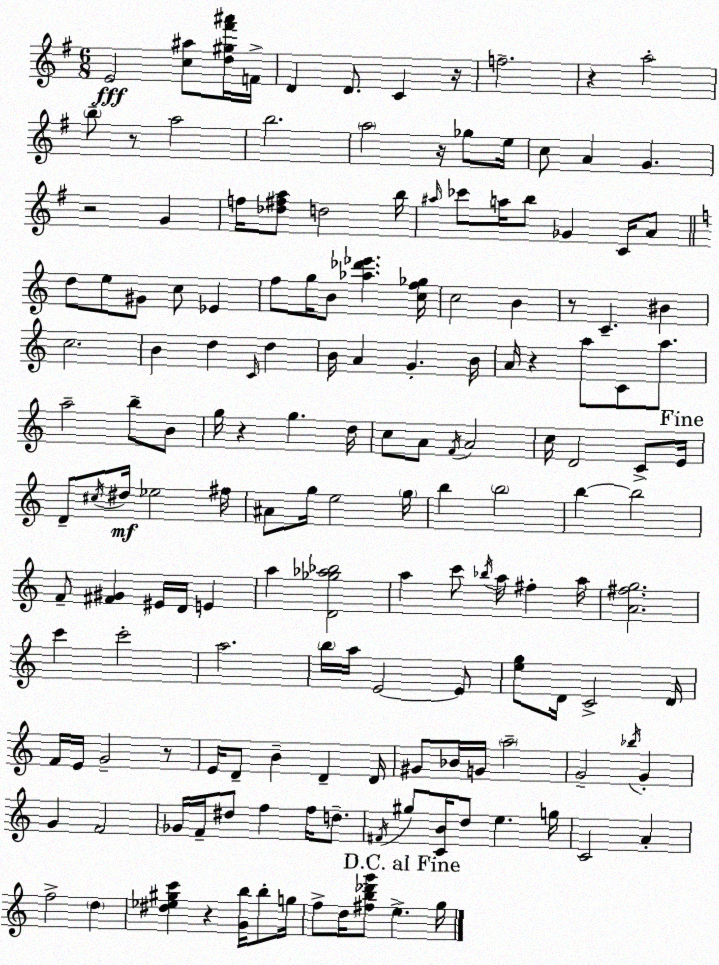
X:1
T:
M:6/8
L:1/8
K:Em
!fff!E4 [c^a] [d^gf'^a']/2 !accent!=F/2 | D2 D3/2 C2 z/2 | !tenuto!=f6 | z2 .a4 |
!tenuto!b z a4 | b6 | a4 z/2 _g e/2 | c A2 G3 |
z4 G2 | =f/2 [_d^fa] =d4 b/2 | {^a/2} _c' =a/2 b _G2 =C/2 =A ||
K:C
d e ^G c _E2 | f g/2 B [_a_d'_e']3 [cf_g]/2 | c4 B2 | z !tenuto!C3 ^B2 |
c6 | B2 d2 {C/2} d2 | B/2 A2 .G3 B/2 | A/2 z2 a C a3/2 |
!tenuto!a4 !tenuto!b B | g/2 z2 g3 d/2 | c A {/F/2} A4 | c/2 D4 !accent!C E/2 "^Fine"|
!tenuto!D {/^c/2} !mf!^d/2 _e4 ^f/2 | ^A g/2 e4 g/2 | b2 b4 | b2- b4 |
!tenuto!F [^F^G]2 ^E/2 D/2 =E2 | a2 [D_g_a_b]4 | a2 c' {/_b/2} a/2 .^f2 a/2 | [A^fg]6 |
c'2 .c'4 | a6 | b/2 a/2 E4- E | [eg] D/2 !accent!C4 D/2 |
F/2 E/2 !tenuto!G4 z | E/2 !tenuto!D !tenuto!B2 !tenuto!D2 D/2 | ^G _B/2 =G/2 !tenuto!a4 | !tenuto!G4 {/_b/2} .G2 |
G2 F4 | _G/2 !tenuto!F/2 ^d f2 f/2 !tenuto!=d3/2 | {/^F/2} ^g [CB]/2 d e3 =g/2 | C4 .A2 |
!accent!f4 d2 | [^d_e^gc']2 z2 [=Gb]/2 .b =g/2 | !accent!f d/2 [^fb_d'g'] !accent!e3 g/2 "^D.C. al Fine"|]